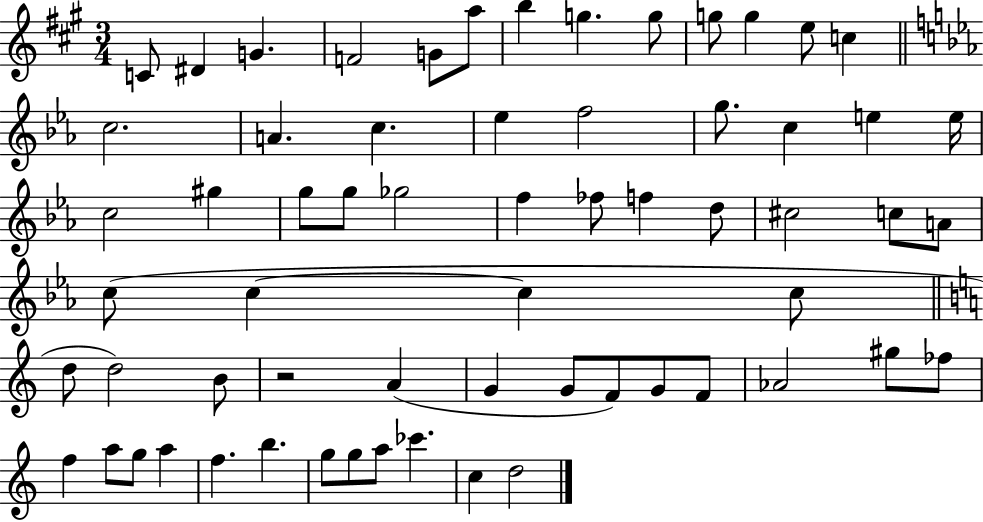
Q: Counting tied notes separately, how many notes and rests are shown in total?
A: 63